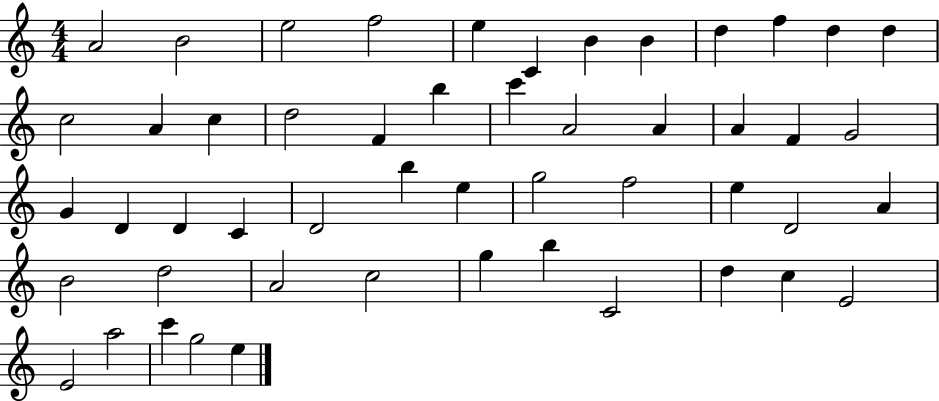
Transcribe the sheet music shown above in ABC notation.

X:1
T:
M:4/4
L:1/8
K:C
A4 B4 | e4 f4 | e2 C2 B2 B2 | d2 f2 d2 d2 |
c4 A2 c2 | d4 F2 b2 | c'2 A4 A2 | A2 F2 G4 |
G2 D2 D2 C2 | D4 b2 e2 | g4 f4 | e2 D4 A2 |
B4 d4 | A4 c4 | g2 b2 C4 | d2 c2 E4 |
E4 a4 | c'2 g4 e2 |]